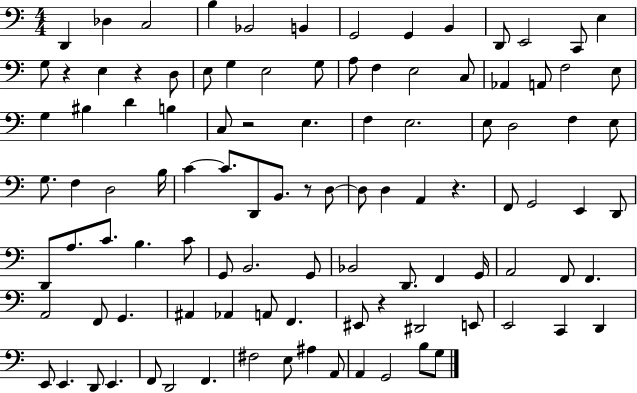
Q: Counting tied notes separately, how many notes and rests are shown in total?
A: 105